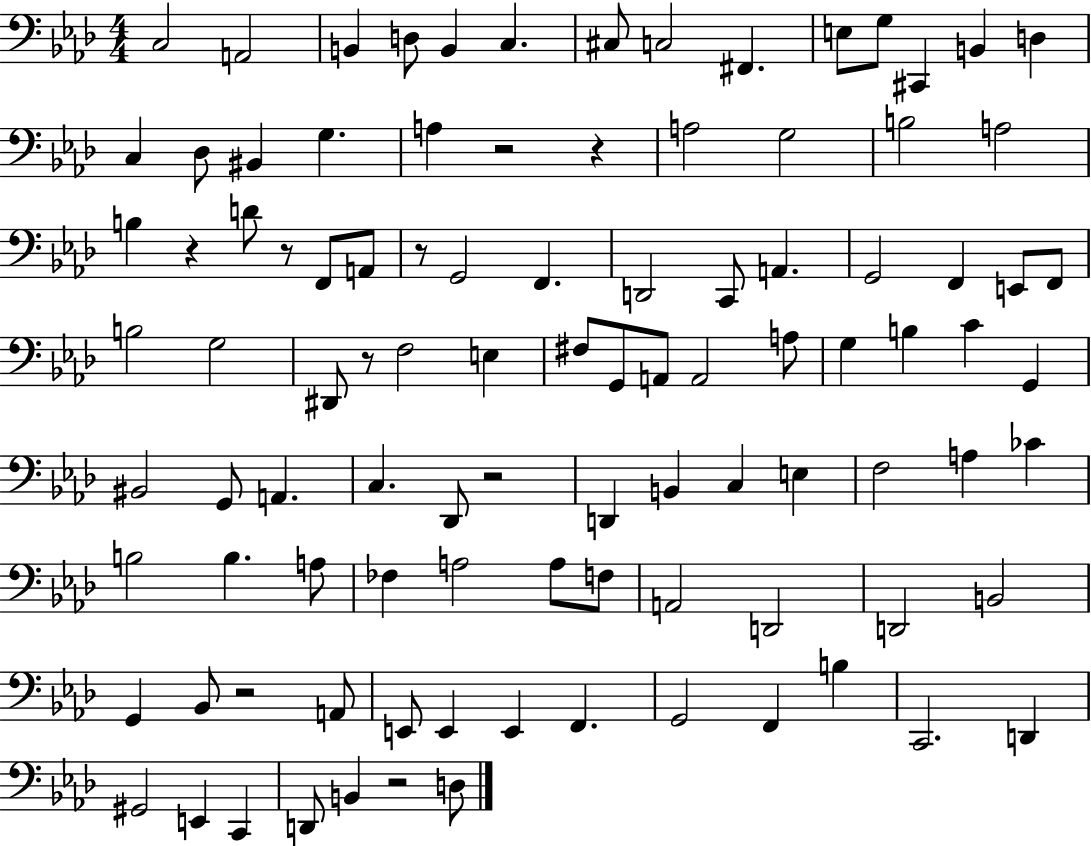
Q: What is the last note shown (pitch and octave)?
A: D3